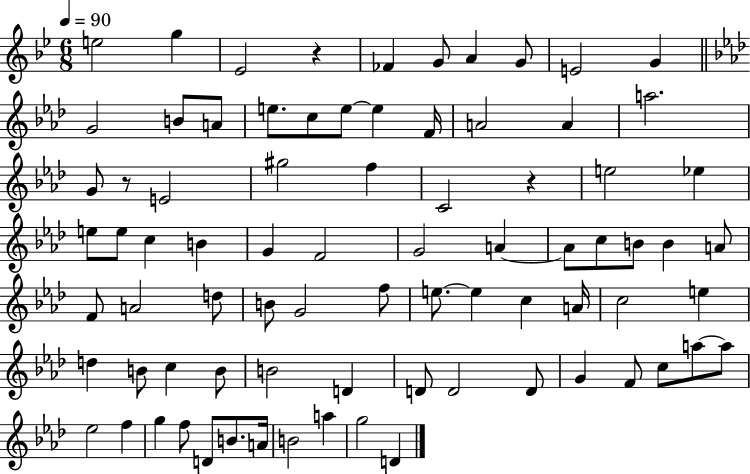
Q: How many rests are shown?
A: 3